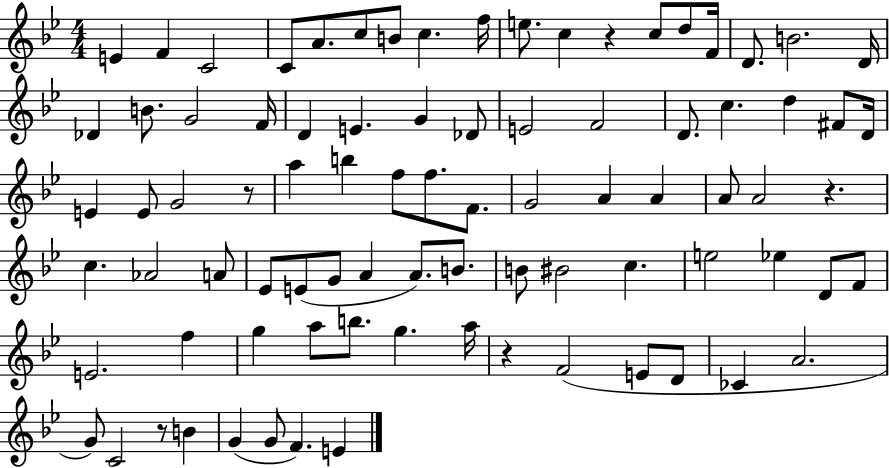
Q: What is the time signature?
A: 4/4